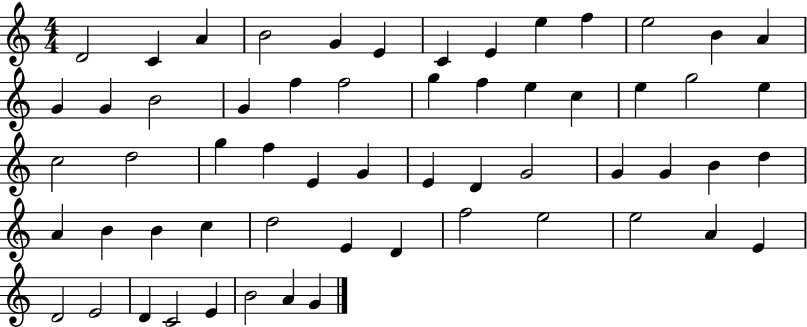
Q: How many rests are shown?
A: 0